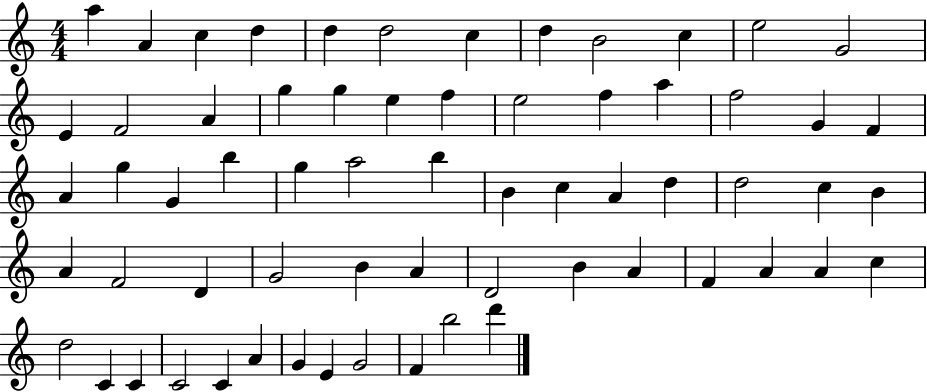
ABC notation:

X:1
T:
M:4/4
L:1/8
K:C
a2 A2 c2 d2 | d2 d4 c2 | d2 B4 c2 | e4 G4 |
E2 F4 A2 | g2 g2 e2 f2 | e4 f2 a2 | f4 G2 F2 |
A2 g2 G2 b2 | g2 a4 b2 | B2 c2 A2 d2 | d4 c2 B2 |
A2 F4 D2 | G4 B2 A2 | D4 B2 A2 | F2 A2 A2 c2 |
d4 C2 C2 | C4 C2 A2 | G2 E2 G4 | F2 b4 d'2 |]